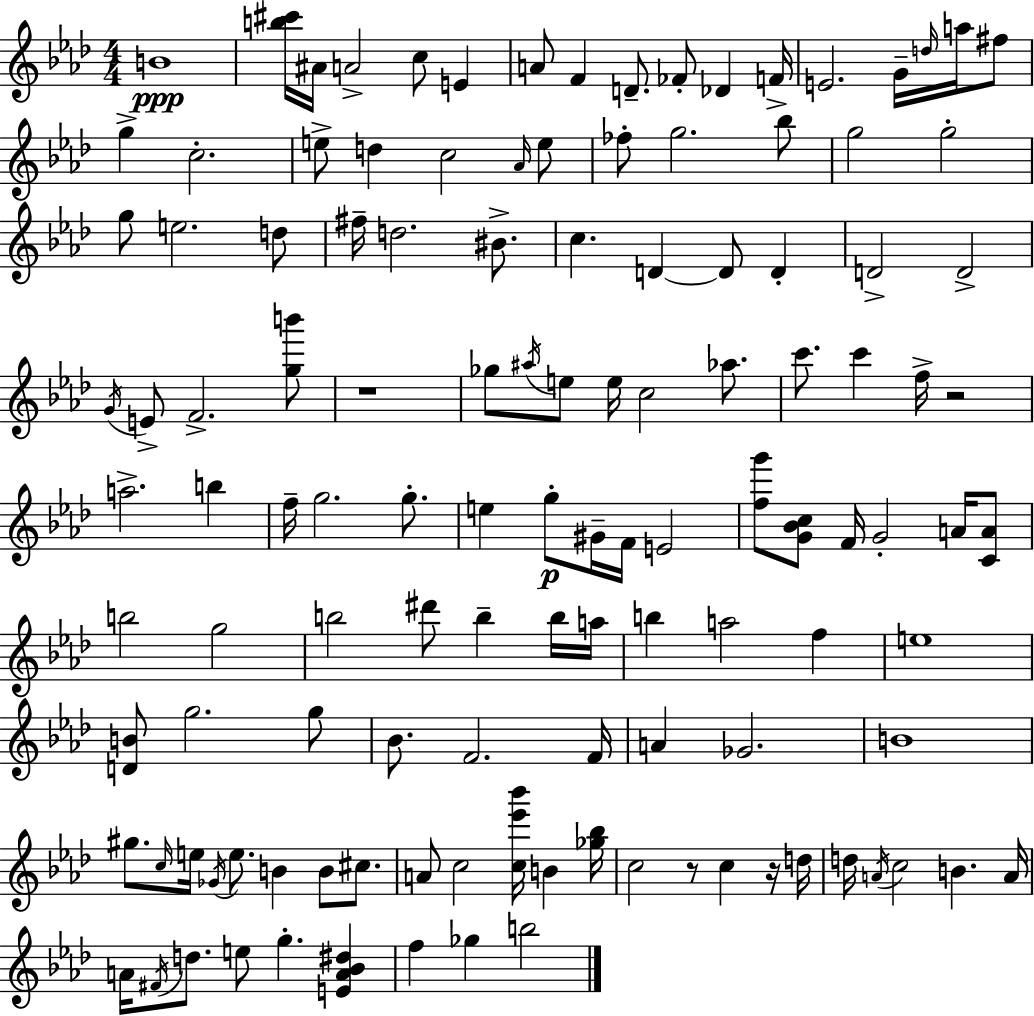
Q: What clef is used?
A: treble